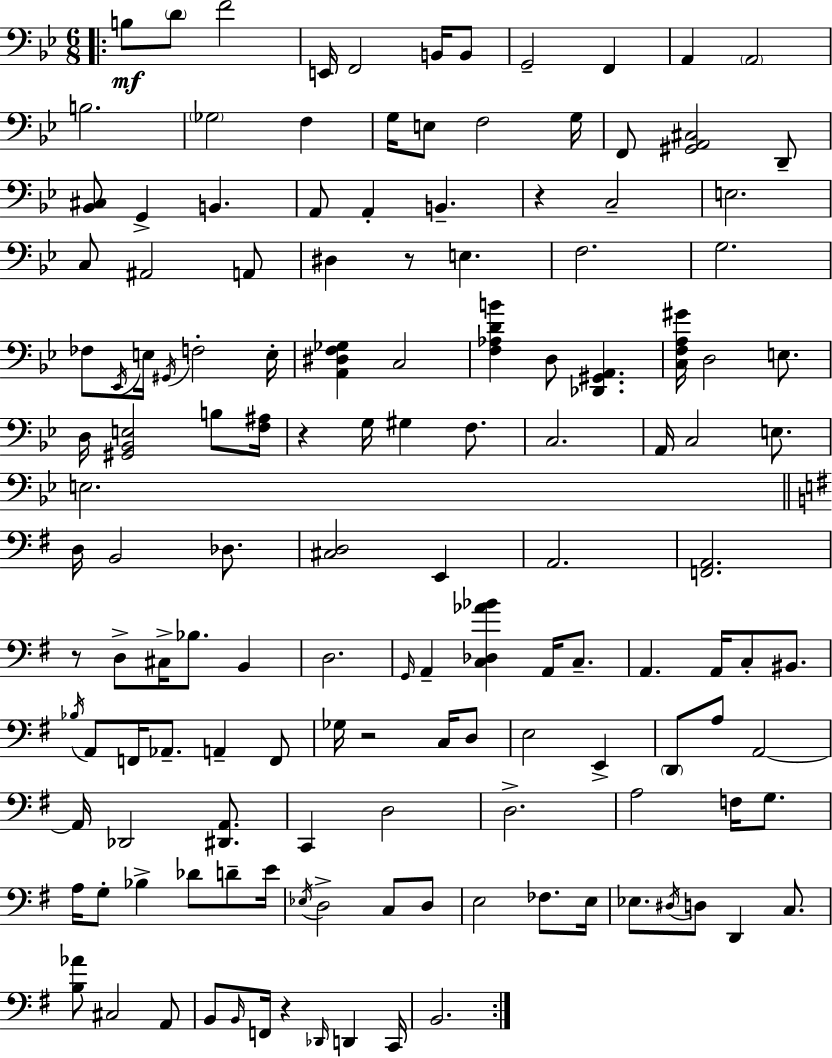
{
  \clef bass
  \numericTimeSignature
  \time 6/8
  \key g \minor
  \repeat volta 2 { \bar ".|:" b8\mf \parenthesize d'8 f'2 | e,16 f,2 b,16 b,8 | g,2-- f,4 | a,4 \parenthesize a,2 | \break b2. | \parenthesize ges2 f4 | g16 e8 f2 g16 | f,8 <gis, a, cis>2 d,8-- | \break <bes, cis>8 g,4-> b,4. | a,8 a,4-. b,4.-- | r4 c2-- | e2. | \break c8 ais,2 a,8 | dis4 r8 e4. | f2. | g2. | \break fes8 \acciaccatura { ees,16 } e16 \acciaccatura { gis,16 } f2-. e16-. | <a, dis f ges>4 c2 | <f aes d' b'>4 d8 <des, gis, a,>4. | <c f a gis'>16 d2 e8. | \break d16 <gis, bes, e>2 b8 <f ais>16 | r4 g16 gis4 f8. | c2. | a,16 c2 e8. | \break e2. | \bar "||" \break \key e \minor d16 b,2 des8. | <cis d>2 e,4 | a,2. | <f, a,>2. | \break r8 d8-> cis16-> bes8. b,4 | d2. | \grace { g,16 } a,4-- <c des aes' bes'>4 a,16 c8.-- | a,4. a,16 c8-. bis,8. | \break \acciaccatura { bes16 } a,8 f,16 aes,8.-- a,4-- f,8 | ges16 r2 c16 d8 | e2 e,4-> | \parenthesize d,8 a8 a,2~ | \break a,16 des,2 <dis, a,>8. | c,4 d2 | d2.-> | a2 f16 g8. | \break a16 g8-. bes4-> des'8 d'8-- e'16 | \acciaccatura { ees16 } d2-> c8 d8 | e2 fes8. e16 | ees8. \acciaccatura { dis16 } d8 d,4 c8. | \break <b aes'>8 cis2 a,8 | b,8 \grace { b,16 } f,16 r4 \grace { des,16 } d,4 c,16 | b,2. | }
}